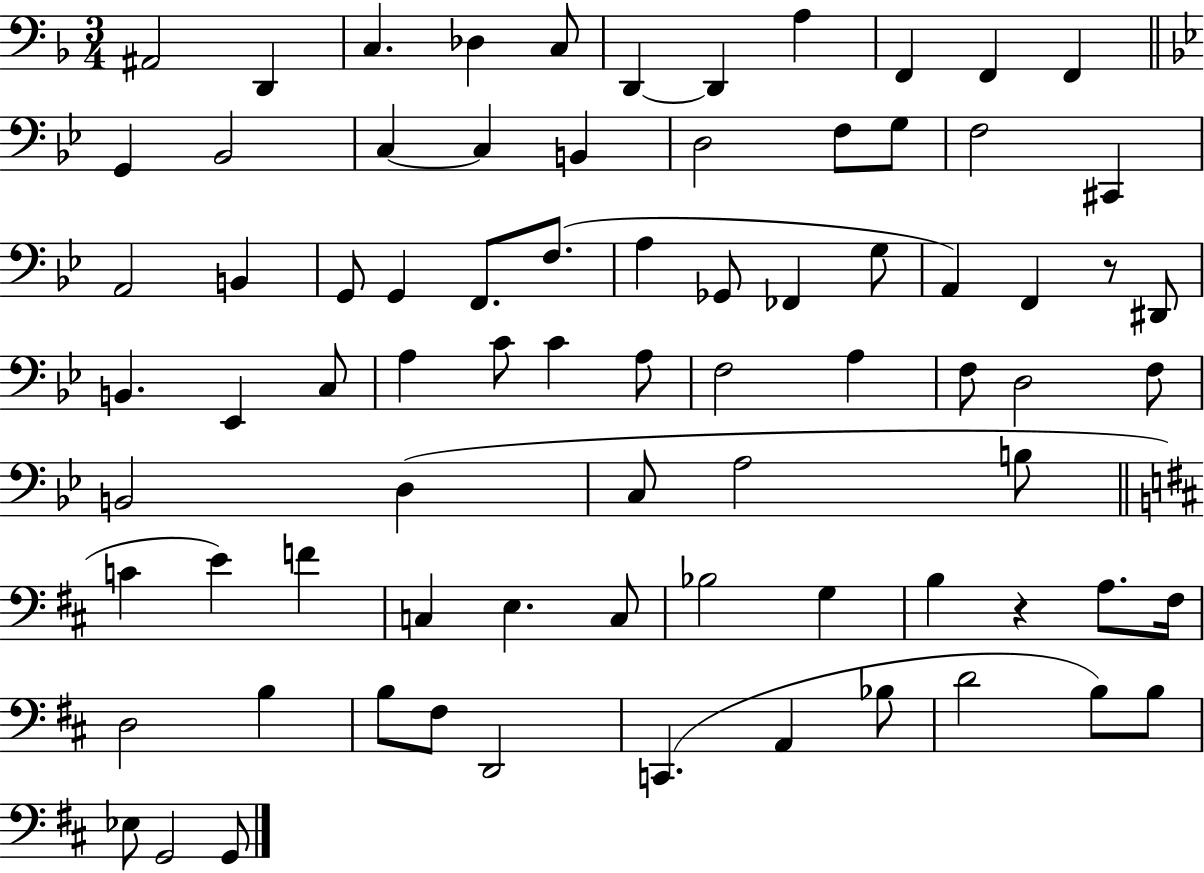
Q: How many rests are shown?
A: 2